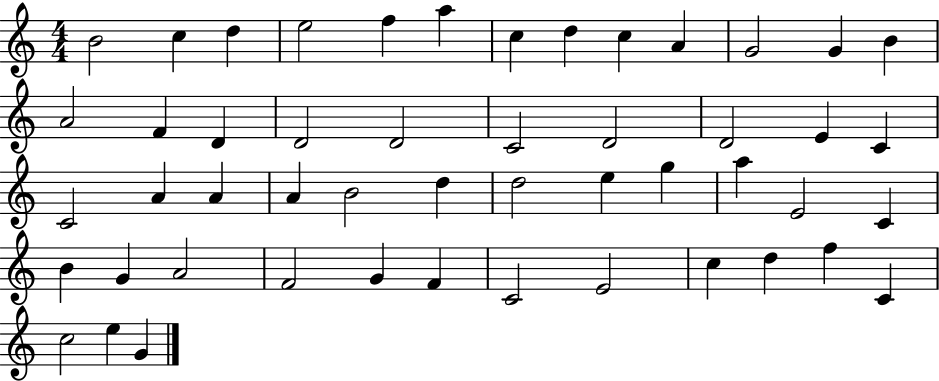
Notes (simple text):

B4/h C5/q D5/q E5/h F5/q A5/q C5/q D5/q C5/q A4/q G4/h G4/q B4/q A4/h F4/q D4/q D4/h D4/h C4/h D4/h D4/h E4/q C4/q C4/h A4/q A4/q A4/q B4/h D5/q D5/h E5/q G5/q A5/q E4/h C4/q B4/q G4/q A4/h F4/h G4/q F4/q C4/h E4/h C5/q D5/q F5/q C4/q C5/h E5/q G4/q